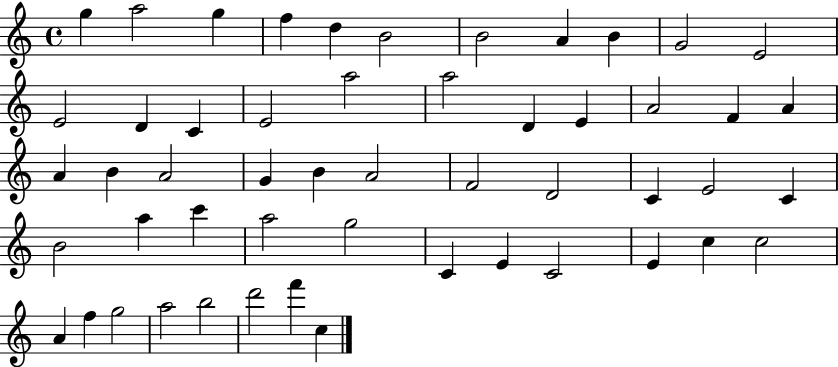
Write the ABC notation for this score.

X:1
T:
M:C
L:1/8
K:C
g2 a4 g2 | f2 d2 B4 | B4 A2 B2 | G4 E4 |
E4 D2 C2 | E4 a4 | a4 D2 E2 | A4 F2 A2 |
A2 B2 A4 | G2 B2 A4 | F4 D4 | C2 E4 C2 |
B4 a2 c'2 | a4 g4 | C2 E2 C4 | E2 c2 c4 |
A2 f2 g4 | a4 b4 | d'4 f'2 c2 |]